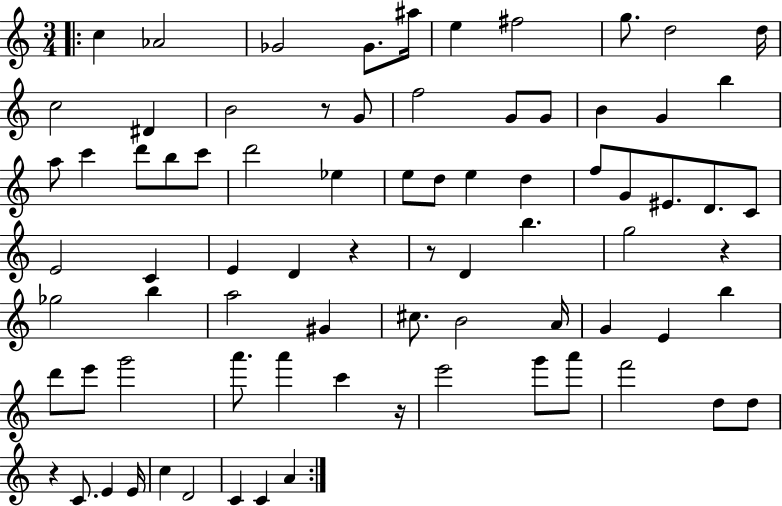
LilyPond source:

{
  \clef treble
  \numericTimeSignature
  \time 3/4
  \key c \major
  \repeat volta 2 { \bar ".|:" c''4 aes'2 | ges'2 ges'8. ais''16 | e''4 fis''2 | g''8. d''2 d''16 | \break c''2 dis'4 | b'2 r8 g'8 | f''2 g'8 g'8 | b'4 g'4 b''4 | \break a''8 c'''4 d'''8 b''8 c'''8 | d'''2 ees''4 | e''8 d''8 e''4 d''4 | f''8 g'8 eis'8. d'8. c'8 | \break e'2 c'4 | e'4 d'4 r4 | r8 d'4 b''4. | g''2 r4 | \break ges''2 b''4 | a''2 gis'4 | cis''8. b'2 a'16 | g'4 e'4 b''4 | \break d'''8 e'''8 g'''2 | a'''8. a'''4 c'''4 r16 | e'''2 g'''8 a'''8 | f'''2 d''8 d''8 | \break r4 c'8. e'4 e'16 | c''4 d'2 | c'4 c'4 a'4 | }
}